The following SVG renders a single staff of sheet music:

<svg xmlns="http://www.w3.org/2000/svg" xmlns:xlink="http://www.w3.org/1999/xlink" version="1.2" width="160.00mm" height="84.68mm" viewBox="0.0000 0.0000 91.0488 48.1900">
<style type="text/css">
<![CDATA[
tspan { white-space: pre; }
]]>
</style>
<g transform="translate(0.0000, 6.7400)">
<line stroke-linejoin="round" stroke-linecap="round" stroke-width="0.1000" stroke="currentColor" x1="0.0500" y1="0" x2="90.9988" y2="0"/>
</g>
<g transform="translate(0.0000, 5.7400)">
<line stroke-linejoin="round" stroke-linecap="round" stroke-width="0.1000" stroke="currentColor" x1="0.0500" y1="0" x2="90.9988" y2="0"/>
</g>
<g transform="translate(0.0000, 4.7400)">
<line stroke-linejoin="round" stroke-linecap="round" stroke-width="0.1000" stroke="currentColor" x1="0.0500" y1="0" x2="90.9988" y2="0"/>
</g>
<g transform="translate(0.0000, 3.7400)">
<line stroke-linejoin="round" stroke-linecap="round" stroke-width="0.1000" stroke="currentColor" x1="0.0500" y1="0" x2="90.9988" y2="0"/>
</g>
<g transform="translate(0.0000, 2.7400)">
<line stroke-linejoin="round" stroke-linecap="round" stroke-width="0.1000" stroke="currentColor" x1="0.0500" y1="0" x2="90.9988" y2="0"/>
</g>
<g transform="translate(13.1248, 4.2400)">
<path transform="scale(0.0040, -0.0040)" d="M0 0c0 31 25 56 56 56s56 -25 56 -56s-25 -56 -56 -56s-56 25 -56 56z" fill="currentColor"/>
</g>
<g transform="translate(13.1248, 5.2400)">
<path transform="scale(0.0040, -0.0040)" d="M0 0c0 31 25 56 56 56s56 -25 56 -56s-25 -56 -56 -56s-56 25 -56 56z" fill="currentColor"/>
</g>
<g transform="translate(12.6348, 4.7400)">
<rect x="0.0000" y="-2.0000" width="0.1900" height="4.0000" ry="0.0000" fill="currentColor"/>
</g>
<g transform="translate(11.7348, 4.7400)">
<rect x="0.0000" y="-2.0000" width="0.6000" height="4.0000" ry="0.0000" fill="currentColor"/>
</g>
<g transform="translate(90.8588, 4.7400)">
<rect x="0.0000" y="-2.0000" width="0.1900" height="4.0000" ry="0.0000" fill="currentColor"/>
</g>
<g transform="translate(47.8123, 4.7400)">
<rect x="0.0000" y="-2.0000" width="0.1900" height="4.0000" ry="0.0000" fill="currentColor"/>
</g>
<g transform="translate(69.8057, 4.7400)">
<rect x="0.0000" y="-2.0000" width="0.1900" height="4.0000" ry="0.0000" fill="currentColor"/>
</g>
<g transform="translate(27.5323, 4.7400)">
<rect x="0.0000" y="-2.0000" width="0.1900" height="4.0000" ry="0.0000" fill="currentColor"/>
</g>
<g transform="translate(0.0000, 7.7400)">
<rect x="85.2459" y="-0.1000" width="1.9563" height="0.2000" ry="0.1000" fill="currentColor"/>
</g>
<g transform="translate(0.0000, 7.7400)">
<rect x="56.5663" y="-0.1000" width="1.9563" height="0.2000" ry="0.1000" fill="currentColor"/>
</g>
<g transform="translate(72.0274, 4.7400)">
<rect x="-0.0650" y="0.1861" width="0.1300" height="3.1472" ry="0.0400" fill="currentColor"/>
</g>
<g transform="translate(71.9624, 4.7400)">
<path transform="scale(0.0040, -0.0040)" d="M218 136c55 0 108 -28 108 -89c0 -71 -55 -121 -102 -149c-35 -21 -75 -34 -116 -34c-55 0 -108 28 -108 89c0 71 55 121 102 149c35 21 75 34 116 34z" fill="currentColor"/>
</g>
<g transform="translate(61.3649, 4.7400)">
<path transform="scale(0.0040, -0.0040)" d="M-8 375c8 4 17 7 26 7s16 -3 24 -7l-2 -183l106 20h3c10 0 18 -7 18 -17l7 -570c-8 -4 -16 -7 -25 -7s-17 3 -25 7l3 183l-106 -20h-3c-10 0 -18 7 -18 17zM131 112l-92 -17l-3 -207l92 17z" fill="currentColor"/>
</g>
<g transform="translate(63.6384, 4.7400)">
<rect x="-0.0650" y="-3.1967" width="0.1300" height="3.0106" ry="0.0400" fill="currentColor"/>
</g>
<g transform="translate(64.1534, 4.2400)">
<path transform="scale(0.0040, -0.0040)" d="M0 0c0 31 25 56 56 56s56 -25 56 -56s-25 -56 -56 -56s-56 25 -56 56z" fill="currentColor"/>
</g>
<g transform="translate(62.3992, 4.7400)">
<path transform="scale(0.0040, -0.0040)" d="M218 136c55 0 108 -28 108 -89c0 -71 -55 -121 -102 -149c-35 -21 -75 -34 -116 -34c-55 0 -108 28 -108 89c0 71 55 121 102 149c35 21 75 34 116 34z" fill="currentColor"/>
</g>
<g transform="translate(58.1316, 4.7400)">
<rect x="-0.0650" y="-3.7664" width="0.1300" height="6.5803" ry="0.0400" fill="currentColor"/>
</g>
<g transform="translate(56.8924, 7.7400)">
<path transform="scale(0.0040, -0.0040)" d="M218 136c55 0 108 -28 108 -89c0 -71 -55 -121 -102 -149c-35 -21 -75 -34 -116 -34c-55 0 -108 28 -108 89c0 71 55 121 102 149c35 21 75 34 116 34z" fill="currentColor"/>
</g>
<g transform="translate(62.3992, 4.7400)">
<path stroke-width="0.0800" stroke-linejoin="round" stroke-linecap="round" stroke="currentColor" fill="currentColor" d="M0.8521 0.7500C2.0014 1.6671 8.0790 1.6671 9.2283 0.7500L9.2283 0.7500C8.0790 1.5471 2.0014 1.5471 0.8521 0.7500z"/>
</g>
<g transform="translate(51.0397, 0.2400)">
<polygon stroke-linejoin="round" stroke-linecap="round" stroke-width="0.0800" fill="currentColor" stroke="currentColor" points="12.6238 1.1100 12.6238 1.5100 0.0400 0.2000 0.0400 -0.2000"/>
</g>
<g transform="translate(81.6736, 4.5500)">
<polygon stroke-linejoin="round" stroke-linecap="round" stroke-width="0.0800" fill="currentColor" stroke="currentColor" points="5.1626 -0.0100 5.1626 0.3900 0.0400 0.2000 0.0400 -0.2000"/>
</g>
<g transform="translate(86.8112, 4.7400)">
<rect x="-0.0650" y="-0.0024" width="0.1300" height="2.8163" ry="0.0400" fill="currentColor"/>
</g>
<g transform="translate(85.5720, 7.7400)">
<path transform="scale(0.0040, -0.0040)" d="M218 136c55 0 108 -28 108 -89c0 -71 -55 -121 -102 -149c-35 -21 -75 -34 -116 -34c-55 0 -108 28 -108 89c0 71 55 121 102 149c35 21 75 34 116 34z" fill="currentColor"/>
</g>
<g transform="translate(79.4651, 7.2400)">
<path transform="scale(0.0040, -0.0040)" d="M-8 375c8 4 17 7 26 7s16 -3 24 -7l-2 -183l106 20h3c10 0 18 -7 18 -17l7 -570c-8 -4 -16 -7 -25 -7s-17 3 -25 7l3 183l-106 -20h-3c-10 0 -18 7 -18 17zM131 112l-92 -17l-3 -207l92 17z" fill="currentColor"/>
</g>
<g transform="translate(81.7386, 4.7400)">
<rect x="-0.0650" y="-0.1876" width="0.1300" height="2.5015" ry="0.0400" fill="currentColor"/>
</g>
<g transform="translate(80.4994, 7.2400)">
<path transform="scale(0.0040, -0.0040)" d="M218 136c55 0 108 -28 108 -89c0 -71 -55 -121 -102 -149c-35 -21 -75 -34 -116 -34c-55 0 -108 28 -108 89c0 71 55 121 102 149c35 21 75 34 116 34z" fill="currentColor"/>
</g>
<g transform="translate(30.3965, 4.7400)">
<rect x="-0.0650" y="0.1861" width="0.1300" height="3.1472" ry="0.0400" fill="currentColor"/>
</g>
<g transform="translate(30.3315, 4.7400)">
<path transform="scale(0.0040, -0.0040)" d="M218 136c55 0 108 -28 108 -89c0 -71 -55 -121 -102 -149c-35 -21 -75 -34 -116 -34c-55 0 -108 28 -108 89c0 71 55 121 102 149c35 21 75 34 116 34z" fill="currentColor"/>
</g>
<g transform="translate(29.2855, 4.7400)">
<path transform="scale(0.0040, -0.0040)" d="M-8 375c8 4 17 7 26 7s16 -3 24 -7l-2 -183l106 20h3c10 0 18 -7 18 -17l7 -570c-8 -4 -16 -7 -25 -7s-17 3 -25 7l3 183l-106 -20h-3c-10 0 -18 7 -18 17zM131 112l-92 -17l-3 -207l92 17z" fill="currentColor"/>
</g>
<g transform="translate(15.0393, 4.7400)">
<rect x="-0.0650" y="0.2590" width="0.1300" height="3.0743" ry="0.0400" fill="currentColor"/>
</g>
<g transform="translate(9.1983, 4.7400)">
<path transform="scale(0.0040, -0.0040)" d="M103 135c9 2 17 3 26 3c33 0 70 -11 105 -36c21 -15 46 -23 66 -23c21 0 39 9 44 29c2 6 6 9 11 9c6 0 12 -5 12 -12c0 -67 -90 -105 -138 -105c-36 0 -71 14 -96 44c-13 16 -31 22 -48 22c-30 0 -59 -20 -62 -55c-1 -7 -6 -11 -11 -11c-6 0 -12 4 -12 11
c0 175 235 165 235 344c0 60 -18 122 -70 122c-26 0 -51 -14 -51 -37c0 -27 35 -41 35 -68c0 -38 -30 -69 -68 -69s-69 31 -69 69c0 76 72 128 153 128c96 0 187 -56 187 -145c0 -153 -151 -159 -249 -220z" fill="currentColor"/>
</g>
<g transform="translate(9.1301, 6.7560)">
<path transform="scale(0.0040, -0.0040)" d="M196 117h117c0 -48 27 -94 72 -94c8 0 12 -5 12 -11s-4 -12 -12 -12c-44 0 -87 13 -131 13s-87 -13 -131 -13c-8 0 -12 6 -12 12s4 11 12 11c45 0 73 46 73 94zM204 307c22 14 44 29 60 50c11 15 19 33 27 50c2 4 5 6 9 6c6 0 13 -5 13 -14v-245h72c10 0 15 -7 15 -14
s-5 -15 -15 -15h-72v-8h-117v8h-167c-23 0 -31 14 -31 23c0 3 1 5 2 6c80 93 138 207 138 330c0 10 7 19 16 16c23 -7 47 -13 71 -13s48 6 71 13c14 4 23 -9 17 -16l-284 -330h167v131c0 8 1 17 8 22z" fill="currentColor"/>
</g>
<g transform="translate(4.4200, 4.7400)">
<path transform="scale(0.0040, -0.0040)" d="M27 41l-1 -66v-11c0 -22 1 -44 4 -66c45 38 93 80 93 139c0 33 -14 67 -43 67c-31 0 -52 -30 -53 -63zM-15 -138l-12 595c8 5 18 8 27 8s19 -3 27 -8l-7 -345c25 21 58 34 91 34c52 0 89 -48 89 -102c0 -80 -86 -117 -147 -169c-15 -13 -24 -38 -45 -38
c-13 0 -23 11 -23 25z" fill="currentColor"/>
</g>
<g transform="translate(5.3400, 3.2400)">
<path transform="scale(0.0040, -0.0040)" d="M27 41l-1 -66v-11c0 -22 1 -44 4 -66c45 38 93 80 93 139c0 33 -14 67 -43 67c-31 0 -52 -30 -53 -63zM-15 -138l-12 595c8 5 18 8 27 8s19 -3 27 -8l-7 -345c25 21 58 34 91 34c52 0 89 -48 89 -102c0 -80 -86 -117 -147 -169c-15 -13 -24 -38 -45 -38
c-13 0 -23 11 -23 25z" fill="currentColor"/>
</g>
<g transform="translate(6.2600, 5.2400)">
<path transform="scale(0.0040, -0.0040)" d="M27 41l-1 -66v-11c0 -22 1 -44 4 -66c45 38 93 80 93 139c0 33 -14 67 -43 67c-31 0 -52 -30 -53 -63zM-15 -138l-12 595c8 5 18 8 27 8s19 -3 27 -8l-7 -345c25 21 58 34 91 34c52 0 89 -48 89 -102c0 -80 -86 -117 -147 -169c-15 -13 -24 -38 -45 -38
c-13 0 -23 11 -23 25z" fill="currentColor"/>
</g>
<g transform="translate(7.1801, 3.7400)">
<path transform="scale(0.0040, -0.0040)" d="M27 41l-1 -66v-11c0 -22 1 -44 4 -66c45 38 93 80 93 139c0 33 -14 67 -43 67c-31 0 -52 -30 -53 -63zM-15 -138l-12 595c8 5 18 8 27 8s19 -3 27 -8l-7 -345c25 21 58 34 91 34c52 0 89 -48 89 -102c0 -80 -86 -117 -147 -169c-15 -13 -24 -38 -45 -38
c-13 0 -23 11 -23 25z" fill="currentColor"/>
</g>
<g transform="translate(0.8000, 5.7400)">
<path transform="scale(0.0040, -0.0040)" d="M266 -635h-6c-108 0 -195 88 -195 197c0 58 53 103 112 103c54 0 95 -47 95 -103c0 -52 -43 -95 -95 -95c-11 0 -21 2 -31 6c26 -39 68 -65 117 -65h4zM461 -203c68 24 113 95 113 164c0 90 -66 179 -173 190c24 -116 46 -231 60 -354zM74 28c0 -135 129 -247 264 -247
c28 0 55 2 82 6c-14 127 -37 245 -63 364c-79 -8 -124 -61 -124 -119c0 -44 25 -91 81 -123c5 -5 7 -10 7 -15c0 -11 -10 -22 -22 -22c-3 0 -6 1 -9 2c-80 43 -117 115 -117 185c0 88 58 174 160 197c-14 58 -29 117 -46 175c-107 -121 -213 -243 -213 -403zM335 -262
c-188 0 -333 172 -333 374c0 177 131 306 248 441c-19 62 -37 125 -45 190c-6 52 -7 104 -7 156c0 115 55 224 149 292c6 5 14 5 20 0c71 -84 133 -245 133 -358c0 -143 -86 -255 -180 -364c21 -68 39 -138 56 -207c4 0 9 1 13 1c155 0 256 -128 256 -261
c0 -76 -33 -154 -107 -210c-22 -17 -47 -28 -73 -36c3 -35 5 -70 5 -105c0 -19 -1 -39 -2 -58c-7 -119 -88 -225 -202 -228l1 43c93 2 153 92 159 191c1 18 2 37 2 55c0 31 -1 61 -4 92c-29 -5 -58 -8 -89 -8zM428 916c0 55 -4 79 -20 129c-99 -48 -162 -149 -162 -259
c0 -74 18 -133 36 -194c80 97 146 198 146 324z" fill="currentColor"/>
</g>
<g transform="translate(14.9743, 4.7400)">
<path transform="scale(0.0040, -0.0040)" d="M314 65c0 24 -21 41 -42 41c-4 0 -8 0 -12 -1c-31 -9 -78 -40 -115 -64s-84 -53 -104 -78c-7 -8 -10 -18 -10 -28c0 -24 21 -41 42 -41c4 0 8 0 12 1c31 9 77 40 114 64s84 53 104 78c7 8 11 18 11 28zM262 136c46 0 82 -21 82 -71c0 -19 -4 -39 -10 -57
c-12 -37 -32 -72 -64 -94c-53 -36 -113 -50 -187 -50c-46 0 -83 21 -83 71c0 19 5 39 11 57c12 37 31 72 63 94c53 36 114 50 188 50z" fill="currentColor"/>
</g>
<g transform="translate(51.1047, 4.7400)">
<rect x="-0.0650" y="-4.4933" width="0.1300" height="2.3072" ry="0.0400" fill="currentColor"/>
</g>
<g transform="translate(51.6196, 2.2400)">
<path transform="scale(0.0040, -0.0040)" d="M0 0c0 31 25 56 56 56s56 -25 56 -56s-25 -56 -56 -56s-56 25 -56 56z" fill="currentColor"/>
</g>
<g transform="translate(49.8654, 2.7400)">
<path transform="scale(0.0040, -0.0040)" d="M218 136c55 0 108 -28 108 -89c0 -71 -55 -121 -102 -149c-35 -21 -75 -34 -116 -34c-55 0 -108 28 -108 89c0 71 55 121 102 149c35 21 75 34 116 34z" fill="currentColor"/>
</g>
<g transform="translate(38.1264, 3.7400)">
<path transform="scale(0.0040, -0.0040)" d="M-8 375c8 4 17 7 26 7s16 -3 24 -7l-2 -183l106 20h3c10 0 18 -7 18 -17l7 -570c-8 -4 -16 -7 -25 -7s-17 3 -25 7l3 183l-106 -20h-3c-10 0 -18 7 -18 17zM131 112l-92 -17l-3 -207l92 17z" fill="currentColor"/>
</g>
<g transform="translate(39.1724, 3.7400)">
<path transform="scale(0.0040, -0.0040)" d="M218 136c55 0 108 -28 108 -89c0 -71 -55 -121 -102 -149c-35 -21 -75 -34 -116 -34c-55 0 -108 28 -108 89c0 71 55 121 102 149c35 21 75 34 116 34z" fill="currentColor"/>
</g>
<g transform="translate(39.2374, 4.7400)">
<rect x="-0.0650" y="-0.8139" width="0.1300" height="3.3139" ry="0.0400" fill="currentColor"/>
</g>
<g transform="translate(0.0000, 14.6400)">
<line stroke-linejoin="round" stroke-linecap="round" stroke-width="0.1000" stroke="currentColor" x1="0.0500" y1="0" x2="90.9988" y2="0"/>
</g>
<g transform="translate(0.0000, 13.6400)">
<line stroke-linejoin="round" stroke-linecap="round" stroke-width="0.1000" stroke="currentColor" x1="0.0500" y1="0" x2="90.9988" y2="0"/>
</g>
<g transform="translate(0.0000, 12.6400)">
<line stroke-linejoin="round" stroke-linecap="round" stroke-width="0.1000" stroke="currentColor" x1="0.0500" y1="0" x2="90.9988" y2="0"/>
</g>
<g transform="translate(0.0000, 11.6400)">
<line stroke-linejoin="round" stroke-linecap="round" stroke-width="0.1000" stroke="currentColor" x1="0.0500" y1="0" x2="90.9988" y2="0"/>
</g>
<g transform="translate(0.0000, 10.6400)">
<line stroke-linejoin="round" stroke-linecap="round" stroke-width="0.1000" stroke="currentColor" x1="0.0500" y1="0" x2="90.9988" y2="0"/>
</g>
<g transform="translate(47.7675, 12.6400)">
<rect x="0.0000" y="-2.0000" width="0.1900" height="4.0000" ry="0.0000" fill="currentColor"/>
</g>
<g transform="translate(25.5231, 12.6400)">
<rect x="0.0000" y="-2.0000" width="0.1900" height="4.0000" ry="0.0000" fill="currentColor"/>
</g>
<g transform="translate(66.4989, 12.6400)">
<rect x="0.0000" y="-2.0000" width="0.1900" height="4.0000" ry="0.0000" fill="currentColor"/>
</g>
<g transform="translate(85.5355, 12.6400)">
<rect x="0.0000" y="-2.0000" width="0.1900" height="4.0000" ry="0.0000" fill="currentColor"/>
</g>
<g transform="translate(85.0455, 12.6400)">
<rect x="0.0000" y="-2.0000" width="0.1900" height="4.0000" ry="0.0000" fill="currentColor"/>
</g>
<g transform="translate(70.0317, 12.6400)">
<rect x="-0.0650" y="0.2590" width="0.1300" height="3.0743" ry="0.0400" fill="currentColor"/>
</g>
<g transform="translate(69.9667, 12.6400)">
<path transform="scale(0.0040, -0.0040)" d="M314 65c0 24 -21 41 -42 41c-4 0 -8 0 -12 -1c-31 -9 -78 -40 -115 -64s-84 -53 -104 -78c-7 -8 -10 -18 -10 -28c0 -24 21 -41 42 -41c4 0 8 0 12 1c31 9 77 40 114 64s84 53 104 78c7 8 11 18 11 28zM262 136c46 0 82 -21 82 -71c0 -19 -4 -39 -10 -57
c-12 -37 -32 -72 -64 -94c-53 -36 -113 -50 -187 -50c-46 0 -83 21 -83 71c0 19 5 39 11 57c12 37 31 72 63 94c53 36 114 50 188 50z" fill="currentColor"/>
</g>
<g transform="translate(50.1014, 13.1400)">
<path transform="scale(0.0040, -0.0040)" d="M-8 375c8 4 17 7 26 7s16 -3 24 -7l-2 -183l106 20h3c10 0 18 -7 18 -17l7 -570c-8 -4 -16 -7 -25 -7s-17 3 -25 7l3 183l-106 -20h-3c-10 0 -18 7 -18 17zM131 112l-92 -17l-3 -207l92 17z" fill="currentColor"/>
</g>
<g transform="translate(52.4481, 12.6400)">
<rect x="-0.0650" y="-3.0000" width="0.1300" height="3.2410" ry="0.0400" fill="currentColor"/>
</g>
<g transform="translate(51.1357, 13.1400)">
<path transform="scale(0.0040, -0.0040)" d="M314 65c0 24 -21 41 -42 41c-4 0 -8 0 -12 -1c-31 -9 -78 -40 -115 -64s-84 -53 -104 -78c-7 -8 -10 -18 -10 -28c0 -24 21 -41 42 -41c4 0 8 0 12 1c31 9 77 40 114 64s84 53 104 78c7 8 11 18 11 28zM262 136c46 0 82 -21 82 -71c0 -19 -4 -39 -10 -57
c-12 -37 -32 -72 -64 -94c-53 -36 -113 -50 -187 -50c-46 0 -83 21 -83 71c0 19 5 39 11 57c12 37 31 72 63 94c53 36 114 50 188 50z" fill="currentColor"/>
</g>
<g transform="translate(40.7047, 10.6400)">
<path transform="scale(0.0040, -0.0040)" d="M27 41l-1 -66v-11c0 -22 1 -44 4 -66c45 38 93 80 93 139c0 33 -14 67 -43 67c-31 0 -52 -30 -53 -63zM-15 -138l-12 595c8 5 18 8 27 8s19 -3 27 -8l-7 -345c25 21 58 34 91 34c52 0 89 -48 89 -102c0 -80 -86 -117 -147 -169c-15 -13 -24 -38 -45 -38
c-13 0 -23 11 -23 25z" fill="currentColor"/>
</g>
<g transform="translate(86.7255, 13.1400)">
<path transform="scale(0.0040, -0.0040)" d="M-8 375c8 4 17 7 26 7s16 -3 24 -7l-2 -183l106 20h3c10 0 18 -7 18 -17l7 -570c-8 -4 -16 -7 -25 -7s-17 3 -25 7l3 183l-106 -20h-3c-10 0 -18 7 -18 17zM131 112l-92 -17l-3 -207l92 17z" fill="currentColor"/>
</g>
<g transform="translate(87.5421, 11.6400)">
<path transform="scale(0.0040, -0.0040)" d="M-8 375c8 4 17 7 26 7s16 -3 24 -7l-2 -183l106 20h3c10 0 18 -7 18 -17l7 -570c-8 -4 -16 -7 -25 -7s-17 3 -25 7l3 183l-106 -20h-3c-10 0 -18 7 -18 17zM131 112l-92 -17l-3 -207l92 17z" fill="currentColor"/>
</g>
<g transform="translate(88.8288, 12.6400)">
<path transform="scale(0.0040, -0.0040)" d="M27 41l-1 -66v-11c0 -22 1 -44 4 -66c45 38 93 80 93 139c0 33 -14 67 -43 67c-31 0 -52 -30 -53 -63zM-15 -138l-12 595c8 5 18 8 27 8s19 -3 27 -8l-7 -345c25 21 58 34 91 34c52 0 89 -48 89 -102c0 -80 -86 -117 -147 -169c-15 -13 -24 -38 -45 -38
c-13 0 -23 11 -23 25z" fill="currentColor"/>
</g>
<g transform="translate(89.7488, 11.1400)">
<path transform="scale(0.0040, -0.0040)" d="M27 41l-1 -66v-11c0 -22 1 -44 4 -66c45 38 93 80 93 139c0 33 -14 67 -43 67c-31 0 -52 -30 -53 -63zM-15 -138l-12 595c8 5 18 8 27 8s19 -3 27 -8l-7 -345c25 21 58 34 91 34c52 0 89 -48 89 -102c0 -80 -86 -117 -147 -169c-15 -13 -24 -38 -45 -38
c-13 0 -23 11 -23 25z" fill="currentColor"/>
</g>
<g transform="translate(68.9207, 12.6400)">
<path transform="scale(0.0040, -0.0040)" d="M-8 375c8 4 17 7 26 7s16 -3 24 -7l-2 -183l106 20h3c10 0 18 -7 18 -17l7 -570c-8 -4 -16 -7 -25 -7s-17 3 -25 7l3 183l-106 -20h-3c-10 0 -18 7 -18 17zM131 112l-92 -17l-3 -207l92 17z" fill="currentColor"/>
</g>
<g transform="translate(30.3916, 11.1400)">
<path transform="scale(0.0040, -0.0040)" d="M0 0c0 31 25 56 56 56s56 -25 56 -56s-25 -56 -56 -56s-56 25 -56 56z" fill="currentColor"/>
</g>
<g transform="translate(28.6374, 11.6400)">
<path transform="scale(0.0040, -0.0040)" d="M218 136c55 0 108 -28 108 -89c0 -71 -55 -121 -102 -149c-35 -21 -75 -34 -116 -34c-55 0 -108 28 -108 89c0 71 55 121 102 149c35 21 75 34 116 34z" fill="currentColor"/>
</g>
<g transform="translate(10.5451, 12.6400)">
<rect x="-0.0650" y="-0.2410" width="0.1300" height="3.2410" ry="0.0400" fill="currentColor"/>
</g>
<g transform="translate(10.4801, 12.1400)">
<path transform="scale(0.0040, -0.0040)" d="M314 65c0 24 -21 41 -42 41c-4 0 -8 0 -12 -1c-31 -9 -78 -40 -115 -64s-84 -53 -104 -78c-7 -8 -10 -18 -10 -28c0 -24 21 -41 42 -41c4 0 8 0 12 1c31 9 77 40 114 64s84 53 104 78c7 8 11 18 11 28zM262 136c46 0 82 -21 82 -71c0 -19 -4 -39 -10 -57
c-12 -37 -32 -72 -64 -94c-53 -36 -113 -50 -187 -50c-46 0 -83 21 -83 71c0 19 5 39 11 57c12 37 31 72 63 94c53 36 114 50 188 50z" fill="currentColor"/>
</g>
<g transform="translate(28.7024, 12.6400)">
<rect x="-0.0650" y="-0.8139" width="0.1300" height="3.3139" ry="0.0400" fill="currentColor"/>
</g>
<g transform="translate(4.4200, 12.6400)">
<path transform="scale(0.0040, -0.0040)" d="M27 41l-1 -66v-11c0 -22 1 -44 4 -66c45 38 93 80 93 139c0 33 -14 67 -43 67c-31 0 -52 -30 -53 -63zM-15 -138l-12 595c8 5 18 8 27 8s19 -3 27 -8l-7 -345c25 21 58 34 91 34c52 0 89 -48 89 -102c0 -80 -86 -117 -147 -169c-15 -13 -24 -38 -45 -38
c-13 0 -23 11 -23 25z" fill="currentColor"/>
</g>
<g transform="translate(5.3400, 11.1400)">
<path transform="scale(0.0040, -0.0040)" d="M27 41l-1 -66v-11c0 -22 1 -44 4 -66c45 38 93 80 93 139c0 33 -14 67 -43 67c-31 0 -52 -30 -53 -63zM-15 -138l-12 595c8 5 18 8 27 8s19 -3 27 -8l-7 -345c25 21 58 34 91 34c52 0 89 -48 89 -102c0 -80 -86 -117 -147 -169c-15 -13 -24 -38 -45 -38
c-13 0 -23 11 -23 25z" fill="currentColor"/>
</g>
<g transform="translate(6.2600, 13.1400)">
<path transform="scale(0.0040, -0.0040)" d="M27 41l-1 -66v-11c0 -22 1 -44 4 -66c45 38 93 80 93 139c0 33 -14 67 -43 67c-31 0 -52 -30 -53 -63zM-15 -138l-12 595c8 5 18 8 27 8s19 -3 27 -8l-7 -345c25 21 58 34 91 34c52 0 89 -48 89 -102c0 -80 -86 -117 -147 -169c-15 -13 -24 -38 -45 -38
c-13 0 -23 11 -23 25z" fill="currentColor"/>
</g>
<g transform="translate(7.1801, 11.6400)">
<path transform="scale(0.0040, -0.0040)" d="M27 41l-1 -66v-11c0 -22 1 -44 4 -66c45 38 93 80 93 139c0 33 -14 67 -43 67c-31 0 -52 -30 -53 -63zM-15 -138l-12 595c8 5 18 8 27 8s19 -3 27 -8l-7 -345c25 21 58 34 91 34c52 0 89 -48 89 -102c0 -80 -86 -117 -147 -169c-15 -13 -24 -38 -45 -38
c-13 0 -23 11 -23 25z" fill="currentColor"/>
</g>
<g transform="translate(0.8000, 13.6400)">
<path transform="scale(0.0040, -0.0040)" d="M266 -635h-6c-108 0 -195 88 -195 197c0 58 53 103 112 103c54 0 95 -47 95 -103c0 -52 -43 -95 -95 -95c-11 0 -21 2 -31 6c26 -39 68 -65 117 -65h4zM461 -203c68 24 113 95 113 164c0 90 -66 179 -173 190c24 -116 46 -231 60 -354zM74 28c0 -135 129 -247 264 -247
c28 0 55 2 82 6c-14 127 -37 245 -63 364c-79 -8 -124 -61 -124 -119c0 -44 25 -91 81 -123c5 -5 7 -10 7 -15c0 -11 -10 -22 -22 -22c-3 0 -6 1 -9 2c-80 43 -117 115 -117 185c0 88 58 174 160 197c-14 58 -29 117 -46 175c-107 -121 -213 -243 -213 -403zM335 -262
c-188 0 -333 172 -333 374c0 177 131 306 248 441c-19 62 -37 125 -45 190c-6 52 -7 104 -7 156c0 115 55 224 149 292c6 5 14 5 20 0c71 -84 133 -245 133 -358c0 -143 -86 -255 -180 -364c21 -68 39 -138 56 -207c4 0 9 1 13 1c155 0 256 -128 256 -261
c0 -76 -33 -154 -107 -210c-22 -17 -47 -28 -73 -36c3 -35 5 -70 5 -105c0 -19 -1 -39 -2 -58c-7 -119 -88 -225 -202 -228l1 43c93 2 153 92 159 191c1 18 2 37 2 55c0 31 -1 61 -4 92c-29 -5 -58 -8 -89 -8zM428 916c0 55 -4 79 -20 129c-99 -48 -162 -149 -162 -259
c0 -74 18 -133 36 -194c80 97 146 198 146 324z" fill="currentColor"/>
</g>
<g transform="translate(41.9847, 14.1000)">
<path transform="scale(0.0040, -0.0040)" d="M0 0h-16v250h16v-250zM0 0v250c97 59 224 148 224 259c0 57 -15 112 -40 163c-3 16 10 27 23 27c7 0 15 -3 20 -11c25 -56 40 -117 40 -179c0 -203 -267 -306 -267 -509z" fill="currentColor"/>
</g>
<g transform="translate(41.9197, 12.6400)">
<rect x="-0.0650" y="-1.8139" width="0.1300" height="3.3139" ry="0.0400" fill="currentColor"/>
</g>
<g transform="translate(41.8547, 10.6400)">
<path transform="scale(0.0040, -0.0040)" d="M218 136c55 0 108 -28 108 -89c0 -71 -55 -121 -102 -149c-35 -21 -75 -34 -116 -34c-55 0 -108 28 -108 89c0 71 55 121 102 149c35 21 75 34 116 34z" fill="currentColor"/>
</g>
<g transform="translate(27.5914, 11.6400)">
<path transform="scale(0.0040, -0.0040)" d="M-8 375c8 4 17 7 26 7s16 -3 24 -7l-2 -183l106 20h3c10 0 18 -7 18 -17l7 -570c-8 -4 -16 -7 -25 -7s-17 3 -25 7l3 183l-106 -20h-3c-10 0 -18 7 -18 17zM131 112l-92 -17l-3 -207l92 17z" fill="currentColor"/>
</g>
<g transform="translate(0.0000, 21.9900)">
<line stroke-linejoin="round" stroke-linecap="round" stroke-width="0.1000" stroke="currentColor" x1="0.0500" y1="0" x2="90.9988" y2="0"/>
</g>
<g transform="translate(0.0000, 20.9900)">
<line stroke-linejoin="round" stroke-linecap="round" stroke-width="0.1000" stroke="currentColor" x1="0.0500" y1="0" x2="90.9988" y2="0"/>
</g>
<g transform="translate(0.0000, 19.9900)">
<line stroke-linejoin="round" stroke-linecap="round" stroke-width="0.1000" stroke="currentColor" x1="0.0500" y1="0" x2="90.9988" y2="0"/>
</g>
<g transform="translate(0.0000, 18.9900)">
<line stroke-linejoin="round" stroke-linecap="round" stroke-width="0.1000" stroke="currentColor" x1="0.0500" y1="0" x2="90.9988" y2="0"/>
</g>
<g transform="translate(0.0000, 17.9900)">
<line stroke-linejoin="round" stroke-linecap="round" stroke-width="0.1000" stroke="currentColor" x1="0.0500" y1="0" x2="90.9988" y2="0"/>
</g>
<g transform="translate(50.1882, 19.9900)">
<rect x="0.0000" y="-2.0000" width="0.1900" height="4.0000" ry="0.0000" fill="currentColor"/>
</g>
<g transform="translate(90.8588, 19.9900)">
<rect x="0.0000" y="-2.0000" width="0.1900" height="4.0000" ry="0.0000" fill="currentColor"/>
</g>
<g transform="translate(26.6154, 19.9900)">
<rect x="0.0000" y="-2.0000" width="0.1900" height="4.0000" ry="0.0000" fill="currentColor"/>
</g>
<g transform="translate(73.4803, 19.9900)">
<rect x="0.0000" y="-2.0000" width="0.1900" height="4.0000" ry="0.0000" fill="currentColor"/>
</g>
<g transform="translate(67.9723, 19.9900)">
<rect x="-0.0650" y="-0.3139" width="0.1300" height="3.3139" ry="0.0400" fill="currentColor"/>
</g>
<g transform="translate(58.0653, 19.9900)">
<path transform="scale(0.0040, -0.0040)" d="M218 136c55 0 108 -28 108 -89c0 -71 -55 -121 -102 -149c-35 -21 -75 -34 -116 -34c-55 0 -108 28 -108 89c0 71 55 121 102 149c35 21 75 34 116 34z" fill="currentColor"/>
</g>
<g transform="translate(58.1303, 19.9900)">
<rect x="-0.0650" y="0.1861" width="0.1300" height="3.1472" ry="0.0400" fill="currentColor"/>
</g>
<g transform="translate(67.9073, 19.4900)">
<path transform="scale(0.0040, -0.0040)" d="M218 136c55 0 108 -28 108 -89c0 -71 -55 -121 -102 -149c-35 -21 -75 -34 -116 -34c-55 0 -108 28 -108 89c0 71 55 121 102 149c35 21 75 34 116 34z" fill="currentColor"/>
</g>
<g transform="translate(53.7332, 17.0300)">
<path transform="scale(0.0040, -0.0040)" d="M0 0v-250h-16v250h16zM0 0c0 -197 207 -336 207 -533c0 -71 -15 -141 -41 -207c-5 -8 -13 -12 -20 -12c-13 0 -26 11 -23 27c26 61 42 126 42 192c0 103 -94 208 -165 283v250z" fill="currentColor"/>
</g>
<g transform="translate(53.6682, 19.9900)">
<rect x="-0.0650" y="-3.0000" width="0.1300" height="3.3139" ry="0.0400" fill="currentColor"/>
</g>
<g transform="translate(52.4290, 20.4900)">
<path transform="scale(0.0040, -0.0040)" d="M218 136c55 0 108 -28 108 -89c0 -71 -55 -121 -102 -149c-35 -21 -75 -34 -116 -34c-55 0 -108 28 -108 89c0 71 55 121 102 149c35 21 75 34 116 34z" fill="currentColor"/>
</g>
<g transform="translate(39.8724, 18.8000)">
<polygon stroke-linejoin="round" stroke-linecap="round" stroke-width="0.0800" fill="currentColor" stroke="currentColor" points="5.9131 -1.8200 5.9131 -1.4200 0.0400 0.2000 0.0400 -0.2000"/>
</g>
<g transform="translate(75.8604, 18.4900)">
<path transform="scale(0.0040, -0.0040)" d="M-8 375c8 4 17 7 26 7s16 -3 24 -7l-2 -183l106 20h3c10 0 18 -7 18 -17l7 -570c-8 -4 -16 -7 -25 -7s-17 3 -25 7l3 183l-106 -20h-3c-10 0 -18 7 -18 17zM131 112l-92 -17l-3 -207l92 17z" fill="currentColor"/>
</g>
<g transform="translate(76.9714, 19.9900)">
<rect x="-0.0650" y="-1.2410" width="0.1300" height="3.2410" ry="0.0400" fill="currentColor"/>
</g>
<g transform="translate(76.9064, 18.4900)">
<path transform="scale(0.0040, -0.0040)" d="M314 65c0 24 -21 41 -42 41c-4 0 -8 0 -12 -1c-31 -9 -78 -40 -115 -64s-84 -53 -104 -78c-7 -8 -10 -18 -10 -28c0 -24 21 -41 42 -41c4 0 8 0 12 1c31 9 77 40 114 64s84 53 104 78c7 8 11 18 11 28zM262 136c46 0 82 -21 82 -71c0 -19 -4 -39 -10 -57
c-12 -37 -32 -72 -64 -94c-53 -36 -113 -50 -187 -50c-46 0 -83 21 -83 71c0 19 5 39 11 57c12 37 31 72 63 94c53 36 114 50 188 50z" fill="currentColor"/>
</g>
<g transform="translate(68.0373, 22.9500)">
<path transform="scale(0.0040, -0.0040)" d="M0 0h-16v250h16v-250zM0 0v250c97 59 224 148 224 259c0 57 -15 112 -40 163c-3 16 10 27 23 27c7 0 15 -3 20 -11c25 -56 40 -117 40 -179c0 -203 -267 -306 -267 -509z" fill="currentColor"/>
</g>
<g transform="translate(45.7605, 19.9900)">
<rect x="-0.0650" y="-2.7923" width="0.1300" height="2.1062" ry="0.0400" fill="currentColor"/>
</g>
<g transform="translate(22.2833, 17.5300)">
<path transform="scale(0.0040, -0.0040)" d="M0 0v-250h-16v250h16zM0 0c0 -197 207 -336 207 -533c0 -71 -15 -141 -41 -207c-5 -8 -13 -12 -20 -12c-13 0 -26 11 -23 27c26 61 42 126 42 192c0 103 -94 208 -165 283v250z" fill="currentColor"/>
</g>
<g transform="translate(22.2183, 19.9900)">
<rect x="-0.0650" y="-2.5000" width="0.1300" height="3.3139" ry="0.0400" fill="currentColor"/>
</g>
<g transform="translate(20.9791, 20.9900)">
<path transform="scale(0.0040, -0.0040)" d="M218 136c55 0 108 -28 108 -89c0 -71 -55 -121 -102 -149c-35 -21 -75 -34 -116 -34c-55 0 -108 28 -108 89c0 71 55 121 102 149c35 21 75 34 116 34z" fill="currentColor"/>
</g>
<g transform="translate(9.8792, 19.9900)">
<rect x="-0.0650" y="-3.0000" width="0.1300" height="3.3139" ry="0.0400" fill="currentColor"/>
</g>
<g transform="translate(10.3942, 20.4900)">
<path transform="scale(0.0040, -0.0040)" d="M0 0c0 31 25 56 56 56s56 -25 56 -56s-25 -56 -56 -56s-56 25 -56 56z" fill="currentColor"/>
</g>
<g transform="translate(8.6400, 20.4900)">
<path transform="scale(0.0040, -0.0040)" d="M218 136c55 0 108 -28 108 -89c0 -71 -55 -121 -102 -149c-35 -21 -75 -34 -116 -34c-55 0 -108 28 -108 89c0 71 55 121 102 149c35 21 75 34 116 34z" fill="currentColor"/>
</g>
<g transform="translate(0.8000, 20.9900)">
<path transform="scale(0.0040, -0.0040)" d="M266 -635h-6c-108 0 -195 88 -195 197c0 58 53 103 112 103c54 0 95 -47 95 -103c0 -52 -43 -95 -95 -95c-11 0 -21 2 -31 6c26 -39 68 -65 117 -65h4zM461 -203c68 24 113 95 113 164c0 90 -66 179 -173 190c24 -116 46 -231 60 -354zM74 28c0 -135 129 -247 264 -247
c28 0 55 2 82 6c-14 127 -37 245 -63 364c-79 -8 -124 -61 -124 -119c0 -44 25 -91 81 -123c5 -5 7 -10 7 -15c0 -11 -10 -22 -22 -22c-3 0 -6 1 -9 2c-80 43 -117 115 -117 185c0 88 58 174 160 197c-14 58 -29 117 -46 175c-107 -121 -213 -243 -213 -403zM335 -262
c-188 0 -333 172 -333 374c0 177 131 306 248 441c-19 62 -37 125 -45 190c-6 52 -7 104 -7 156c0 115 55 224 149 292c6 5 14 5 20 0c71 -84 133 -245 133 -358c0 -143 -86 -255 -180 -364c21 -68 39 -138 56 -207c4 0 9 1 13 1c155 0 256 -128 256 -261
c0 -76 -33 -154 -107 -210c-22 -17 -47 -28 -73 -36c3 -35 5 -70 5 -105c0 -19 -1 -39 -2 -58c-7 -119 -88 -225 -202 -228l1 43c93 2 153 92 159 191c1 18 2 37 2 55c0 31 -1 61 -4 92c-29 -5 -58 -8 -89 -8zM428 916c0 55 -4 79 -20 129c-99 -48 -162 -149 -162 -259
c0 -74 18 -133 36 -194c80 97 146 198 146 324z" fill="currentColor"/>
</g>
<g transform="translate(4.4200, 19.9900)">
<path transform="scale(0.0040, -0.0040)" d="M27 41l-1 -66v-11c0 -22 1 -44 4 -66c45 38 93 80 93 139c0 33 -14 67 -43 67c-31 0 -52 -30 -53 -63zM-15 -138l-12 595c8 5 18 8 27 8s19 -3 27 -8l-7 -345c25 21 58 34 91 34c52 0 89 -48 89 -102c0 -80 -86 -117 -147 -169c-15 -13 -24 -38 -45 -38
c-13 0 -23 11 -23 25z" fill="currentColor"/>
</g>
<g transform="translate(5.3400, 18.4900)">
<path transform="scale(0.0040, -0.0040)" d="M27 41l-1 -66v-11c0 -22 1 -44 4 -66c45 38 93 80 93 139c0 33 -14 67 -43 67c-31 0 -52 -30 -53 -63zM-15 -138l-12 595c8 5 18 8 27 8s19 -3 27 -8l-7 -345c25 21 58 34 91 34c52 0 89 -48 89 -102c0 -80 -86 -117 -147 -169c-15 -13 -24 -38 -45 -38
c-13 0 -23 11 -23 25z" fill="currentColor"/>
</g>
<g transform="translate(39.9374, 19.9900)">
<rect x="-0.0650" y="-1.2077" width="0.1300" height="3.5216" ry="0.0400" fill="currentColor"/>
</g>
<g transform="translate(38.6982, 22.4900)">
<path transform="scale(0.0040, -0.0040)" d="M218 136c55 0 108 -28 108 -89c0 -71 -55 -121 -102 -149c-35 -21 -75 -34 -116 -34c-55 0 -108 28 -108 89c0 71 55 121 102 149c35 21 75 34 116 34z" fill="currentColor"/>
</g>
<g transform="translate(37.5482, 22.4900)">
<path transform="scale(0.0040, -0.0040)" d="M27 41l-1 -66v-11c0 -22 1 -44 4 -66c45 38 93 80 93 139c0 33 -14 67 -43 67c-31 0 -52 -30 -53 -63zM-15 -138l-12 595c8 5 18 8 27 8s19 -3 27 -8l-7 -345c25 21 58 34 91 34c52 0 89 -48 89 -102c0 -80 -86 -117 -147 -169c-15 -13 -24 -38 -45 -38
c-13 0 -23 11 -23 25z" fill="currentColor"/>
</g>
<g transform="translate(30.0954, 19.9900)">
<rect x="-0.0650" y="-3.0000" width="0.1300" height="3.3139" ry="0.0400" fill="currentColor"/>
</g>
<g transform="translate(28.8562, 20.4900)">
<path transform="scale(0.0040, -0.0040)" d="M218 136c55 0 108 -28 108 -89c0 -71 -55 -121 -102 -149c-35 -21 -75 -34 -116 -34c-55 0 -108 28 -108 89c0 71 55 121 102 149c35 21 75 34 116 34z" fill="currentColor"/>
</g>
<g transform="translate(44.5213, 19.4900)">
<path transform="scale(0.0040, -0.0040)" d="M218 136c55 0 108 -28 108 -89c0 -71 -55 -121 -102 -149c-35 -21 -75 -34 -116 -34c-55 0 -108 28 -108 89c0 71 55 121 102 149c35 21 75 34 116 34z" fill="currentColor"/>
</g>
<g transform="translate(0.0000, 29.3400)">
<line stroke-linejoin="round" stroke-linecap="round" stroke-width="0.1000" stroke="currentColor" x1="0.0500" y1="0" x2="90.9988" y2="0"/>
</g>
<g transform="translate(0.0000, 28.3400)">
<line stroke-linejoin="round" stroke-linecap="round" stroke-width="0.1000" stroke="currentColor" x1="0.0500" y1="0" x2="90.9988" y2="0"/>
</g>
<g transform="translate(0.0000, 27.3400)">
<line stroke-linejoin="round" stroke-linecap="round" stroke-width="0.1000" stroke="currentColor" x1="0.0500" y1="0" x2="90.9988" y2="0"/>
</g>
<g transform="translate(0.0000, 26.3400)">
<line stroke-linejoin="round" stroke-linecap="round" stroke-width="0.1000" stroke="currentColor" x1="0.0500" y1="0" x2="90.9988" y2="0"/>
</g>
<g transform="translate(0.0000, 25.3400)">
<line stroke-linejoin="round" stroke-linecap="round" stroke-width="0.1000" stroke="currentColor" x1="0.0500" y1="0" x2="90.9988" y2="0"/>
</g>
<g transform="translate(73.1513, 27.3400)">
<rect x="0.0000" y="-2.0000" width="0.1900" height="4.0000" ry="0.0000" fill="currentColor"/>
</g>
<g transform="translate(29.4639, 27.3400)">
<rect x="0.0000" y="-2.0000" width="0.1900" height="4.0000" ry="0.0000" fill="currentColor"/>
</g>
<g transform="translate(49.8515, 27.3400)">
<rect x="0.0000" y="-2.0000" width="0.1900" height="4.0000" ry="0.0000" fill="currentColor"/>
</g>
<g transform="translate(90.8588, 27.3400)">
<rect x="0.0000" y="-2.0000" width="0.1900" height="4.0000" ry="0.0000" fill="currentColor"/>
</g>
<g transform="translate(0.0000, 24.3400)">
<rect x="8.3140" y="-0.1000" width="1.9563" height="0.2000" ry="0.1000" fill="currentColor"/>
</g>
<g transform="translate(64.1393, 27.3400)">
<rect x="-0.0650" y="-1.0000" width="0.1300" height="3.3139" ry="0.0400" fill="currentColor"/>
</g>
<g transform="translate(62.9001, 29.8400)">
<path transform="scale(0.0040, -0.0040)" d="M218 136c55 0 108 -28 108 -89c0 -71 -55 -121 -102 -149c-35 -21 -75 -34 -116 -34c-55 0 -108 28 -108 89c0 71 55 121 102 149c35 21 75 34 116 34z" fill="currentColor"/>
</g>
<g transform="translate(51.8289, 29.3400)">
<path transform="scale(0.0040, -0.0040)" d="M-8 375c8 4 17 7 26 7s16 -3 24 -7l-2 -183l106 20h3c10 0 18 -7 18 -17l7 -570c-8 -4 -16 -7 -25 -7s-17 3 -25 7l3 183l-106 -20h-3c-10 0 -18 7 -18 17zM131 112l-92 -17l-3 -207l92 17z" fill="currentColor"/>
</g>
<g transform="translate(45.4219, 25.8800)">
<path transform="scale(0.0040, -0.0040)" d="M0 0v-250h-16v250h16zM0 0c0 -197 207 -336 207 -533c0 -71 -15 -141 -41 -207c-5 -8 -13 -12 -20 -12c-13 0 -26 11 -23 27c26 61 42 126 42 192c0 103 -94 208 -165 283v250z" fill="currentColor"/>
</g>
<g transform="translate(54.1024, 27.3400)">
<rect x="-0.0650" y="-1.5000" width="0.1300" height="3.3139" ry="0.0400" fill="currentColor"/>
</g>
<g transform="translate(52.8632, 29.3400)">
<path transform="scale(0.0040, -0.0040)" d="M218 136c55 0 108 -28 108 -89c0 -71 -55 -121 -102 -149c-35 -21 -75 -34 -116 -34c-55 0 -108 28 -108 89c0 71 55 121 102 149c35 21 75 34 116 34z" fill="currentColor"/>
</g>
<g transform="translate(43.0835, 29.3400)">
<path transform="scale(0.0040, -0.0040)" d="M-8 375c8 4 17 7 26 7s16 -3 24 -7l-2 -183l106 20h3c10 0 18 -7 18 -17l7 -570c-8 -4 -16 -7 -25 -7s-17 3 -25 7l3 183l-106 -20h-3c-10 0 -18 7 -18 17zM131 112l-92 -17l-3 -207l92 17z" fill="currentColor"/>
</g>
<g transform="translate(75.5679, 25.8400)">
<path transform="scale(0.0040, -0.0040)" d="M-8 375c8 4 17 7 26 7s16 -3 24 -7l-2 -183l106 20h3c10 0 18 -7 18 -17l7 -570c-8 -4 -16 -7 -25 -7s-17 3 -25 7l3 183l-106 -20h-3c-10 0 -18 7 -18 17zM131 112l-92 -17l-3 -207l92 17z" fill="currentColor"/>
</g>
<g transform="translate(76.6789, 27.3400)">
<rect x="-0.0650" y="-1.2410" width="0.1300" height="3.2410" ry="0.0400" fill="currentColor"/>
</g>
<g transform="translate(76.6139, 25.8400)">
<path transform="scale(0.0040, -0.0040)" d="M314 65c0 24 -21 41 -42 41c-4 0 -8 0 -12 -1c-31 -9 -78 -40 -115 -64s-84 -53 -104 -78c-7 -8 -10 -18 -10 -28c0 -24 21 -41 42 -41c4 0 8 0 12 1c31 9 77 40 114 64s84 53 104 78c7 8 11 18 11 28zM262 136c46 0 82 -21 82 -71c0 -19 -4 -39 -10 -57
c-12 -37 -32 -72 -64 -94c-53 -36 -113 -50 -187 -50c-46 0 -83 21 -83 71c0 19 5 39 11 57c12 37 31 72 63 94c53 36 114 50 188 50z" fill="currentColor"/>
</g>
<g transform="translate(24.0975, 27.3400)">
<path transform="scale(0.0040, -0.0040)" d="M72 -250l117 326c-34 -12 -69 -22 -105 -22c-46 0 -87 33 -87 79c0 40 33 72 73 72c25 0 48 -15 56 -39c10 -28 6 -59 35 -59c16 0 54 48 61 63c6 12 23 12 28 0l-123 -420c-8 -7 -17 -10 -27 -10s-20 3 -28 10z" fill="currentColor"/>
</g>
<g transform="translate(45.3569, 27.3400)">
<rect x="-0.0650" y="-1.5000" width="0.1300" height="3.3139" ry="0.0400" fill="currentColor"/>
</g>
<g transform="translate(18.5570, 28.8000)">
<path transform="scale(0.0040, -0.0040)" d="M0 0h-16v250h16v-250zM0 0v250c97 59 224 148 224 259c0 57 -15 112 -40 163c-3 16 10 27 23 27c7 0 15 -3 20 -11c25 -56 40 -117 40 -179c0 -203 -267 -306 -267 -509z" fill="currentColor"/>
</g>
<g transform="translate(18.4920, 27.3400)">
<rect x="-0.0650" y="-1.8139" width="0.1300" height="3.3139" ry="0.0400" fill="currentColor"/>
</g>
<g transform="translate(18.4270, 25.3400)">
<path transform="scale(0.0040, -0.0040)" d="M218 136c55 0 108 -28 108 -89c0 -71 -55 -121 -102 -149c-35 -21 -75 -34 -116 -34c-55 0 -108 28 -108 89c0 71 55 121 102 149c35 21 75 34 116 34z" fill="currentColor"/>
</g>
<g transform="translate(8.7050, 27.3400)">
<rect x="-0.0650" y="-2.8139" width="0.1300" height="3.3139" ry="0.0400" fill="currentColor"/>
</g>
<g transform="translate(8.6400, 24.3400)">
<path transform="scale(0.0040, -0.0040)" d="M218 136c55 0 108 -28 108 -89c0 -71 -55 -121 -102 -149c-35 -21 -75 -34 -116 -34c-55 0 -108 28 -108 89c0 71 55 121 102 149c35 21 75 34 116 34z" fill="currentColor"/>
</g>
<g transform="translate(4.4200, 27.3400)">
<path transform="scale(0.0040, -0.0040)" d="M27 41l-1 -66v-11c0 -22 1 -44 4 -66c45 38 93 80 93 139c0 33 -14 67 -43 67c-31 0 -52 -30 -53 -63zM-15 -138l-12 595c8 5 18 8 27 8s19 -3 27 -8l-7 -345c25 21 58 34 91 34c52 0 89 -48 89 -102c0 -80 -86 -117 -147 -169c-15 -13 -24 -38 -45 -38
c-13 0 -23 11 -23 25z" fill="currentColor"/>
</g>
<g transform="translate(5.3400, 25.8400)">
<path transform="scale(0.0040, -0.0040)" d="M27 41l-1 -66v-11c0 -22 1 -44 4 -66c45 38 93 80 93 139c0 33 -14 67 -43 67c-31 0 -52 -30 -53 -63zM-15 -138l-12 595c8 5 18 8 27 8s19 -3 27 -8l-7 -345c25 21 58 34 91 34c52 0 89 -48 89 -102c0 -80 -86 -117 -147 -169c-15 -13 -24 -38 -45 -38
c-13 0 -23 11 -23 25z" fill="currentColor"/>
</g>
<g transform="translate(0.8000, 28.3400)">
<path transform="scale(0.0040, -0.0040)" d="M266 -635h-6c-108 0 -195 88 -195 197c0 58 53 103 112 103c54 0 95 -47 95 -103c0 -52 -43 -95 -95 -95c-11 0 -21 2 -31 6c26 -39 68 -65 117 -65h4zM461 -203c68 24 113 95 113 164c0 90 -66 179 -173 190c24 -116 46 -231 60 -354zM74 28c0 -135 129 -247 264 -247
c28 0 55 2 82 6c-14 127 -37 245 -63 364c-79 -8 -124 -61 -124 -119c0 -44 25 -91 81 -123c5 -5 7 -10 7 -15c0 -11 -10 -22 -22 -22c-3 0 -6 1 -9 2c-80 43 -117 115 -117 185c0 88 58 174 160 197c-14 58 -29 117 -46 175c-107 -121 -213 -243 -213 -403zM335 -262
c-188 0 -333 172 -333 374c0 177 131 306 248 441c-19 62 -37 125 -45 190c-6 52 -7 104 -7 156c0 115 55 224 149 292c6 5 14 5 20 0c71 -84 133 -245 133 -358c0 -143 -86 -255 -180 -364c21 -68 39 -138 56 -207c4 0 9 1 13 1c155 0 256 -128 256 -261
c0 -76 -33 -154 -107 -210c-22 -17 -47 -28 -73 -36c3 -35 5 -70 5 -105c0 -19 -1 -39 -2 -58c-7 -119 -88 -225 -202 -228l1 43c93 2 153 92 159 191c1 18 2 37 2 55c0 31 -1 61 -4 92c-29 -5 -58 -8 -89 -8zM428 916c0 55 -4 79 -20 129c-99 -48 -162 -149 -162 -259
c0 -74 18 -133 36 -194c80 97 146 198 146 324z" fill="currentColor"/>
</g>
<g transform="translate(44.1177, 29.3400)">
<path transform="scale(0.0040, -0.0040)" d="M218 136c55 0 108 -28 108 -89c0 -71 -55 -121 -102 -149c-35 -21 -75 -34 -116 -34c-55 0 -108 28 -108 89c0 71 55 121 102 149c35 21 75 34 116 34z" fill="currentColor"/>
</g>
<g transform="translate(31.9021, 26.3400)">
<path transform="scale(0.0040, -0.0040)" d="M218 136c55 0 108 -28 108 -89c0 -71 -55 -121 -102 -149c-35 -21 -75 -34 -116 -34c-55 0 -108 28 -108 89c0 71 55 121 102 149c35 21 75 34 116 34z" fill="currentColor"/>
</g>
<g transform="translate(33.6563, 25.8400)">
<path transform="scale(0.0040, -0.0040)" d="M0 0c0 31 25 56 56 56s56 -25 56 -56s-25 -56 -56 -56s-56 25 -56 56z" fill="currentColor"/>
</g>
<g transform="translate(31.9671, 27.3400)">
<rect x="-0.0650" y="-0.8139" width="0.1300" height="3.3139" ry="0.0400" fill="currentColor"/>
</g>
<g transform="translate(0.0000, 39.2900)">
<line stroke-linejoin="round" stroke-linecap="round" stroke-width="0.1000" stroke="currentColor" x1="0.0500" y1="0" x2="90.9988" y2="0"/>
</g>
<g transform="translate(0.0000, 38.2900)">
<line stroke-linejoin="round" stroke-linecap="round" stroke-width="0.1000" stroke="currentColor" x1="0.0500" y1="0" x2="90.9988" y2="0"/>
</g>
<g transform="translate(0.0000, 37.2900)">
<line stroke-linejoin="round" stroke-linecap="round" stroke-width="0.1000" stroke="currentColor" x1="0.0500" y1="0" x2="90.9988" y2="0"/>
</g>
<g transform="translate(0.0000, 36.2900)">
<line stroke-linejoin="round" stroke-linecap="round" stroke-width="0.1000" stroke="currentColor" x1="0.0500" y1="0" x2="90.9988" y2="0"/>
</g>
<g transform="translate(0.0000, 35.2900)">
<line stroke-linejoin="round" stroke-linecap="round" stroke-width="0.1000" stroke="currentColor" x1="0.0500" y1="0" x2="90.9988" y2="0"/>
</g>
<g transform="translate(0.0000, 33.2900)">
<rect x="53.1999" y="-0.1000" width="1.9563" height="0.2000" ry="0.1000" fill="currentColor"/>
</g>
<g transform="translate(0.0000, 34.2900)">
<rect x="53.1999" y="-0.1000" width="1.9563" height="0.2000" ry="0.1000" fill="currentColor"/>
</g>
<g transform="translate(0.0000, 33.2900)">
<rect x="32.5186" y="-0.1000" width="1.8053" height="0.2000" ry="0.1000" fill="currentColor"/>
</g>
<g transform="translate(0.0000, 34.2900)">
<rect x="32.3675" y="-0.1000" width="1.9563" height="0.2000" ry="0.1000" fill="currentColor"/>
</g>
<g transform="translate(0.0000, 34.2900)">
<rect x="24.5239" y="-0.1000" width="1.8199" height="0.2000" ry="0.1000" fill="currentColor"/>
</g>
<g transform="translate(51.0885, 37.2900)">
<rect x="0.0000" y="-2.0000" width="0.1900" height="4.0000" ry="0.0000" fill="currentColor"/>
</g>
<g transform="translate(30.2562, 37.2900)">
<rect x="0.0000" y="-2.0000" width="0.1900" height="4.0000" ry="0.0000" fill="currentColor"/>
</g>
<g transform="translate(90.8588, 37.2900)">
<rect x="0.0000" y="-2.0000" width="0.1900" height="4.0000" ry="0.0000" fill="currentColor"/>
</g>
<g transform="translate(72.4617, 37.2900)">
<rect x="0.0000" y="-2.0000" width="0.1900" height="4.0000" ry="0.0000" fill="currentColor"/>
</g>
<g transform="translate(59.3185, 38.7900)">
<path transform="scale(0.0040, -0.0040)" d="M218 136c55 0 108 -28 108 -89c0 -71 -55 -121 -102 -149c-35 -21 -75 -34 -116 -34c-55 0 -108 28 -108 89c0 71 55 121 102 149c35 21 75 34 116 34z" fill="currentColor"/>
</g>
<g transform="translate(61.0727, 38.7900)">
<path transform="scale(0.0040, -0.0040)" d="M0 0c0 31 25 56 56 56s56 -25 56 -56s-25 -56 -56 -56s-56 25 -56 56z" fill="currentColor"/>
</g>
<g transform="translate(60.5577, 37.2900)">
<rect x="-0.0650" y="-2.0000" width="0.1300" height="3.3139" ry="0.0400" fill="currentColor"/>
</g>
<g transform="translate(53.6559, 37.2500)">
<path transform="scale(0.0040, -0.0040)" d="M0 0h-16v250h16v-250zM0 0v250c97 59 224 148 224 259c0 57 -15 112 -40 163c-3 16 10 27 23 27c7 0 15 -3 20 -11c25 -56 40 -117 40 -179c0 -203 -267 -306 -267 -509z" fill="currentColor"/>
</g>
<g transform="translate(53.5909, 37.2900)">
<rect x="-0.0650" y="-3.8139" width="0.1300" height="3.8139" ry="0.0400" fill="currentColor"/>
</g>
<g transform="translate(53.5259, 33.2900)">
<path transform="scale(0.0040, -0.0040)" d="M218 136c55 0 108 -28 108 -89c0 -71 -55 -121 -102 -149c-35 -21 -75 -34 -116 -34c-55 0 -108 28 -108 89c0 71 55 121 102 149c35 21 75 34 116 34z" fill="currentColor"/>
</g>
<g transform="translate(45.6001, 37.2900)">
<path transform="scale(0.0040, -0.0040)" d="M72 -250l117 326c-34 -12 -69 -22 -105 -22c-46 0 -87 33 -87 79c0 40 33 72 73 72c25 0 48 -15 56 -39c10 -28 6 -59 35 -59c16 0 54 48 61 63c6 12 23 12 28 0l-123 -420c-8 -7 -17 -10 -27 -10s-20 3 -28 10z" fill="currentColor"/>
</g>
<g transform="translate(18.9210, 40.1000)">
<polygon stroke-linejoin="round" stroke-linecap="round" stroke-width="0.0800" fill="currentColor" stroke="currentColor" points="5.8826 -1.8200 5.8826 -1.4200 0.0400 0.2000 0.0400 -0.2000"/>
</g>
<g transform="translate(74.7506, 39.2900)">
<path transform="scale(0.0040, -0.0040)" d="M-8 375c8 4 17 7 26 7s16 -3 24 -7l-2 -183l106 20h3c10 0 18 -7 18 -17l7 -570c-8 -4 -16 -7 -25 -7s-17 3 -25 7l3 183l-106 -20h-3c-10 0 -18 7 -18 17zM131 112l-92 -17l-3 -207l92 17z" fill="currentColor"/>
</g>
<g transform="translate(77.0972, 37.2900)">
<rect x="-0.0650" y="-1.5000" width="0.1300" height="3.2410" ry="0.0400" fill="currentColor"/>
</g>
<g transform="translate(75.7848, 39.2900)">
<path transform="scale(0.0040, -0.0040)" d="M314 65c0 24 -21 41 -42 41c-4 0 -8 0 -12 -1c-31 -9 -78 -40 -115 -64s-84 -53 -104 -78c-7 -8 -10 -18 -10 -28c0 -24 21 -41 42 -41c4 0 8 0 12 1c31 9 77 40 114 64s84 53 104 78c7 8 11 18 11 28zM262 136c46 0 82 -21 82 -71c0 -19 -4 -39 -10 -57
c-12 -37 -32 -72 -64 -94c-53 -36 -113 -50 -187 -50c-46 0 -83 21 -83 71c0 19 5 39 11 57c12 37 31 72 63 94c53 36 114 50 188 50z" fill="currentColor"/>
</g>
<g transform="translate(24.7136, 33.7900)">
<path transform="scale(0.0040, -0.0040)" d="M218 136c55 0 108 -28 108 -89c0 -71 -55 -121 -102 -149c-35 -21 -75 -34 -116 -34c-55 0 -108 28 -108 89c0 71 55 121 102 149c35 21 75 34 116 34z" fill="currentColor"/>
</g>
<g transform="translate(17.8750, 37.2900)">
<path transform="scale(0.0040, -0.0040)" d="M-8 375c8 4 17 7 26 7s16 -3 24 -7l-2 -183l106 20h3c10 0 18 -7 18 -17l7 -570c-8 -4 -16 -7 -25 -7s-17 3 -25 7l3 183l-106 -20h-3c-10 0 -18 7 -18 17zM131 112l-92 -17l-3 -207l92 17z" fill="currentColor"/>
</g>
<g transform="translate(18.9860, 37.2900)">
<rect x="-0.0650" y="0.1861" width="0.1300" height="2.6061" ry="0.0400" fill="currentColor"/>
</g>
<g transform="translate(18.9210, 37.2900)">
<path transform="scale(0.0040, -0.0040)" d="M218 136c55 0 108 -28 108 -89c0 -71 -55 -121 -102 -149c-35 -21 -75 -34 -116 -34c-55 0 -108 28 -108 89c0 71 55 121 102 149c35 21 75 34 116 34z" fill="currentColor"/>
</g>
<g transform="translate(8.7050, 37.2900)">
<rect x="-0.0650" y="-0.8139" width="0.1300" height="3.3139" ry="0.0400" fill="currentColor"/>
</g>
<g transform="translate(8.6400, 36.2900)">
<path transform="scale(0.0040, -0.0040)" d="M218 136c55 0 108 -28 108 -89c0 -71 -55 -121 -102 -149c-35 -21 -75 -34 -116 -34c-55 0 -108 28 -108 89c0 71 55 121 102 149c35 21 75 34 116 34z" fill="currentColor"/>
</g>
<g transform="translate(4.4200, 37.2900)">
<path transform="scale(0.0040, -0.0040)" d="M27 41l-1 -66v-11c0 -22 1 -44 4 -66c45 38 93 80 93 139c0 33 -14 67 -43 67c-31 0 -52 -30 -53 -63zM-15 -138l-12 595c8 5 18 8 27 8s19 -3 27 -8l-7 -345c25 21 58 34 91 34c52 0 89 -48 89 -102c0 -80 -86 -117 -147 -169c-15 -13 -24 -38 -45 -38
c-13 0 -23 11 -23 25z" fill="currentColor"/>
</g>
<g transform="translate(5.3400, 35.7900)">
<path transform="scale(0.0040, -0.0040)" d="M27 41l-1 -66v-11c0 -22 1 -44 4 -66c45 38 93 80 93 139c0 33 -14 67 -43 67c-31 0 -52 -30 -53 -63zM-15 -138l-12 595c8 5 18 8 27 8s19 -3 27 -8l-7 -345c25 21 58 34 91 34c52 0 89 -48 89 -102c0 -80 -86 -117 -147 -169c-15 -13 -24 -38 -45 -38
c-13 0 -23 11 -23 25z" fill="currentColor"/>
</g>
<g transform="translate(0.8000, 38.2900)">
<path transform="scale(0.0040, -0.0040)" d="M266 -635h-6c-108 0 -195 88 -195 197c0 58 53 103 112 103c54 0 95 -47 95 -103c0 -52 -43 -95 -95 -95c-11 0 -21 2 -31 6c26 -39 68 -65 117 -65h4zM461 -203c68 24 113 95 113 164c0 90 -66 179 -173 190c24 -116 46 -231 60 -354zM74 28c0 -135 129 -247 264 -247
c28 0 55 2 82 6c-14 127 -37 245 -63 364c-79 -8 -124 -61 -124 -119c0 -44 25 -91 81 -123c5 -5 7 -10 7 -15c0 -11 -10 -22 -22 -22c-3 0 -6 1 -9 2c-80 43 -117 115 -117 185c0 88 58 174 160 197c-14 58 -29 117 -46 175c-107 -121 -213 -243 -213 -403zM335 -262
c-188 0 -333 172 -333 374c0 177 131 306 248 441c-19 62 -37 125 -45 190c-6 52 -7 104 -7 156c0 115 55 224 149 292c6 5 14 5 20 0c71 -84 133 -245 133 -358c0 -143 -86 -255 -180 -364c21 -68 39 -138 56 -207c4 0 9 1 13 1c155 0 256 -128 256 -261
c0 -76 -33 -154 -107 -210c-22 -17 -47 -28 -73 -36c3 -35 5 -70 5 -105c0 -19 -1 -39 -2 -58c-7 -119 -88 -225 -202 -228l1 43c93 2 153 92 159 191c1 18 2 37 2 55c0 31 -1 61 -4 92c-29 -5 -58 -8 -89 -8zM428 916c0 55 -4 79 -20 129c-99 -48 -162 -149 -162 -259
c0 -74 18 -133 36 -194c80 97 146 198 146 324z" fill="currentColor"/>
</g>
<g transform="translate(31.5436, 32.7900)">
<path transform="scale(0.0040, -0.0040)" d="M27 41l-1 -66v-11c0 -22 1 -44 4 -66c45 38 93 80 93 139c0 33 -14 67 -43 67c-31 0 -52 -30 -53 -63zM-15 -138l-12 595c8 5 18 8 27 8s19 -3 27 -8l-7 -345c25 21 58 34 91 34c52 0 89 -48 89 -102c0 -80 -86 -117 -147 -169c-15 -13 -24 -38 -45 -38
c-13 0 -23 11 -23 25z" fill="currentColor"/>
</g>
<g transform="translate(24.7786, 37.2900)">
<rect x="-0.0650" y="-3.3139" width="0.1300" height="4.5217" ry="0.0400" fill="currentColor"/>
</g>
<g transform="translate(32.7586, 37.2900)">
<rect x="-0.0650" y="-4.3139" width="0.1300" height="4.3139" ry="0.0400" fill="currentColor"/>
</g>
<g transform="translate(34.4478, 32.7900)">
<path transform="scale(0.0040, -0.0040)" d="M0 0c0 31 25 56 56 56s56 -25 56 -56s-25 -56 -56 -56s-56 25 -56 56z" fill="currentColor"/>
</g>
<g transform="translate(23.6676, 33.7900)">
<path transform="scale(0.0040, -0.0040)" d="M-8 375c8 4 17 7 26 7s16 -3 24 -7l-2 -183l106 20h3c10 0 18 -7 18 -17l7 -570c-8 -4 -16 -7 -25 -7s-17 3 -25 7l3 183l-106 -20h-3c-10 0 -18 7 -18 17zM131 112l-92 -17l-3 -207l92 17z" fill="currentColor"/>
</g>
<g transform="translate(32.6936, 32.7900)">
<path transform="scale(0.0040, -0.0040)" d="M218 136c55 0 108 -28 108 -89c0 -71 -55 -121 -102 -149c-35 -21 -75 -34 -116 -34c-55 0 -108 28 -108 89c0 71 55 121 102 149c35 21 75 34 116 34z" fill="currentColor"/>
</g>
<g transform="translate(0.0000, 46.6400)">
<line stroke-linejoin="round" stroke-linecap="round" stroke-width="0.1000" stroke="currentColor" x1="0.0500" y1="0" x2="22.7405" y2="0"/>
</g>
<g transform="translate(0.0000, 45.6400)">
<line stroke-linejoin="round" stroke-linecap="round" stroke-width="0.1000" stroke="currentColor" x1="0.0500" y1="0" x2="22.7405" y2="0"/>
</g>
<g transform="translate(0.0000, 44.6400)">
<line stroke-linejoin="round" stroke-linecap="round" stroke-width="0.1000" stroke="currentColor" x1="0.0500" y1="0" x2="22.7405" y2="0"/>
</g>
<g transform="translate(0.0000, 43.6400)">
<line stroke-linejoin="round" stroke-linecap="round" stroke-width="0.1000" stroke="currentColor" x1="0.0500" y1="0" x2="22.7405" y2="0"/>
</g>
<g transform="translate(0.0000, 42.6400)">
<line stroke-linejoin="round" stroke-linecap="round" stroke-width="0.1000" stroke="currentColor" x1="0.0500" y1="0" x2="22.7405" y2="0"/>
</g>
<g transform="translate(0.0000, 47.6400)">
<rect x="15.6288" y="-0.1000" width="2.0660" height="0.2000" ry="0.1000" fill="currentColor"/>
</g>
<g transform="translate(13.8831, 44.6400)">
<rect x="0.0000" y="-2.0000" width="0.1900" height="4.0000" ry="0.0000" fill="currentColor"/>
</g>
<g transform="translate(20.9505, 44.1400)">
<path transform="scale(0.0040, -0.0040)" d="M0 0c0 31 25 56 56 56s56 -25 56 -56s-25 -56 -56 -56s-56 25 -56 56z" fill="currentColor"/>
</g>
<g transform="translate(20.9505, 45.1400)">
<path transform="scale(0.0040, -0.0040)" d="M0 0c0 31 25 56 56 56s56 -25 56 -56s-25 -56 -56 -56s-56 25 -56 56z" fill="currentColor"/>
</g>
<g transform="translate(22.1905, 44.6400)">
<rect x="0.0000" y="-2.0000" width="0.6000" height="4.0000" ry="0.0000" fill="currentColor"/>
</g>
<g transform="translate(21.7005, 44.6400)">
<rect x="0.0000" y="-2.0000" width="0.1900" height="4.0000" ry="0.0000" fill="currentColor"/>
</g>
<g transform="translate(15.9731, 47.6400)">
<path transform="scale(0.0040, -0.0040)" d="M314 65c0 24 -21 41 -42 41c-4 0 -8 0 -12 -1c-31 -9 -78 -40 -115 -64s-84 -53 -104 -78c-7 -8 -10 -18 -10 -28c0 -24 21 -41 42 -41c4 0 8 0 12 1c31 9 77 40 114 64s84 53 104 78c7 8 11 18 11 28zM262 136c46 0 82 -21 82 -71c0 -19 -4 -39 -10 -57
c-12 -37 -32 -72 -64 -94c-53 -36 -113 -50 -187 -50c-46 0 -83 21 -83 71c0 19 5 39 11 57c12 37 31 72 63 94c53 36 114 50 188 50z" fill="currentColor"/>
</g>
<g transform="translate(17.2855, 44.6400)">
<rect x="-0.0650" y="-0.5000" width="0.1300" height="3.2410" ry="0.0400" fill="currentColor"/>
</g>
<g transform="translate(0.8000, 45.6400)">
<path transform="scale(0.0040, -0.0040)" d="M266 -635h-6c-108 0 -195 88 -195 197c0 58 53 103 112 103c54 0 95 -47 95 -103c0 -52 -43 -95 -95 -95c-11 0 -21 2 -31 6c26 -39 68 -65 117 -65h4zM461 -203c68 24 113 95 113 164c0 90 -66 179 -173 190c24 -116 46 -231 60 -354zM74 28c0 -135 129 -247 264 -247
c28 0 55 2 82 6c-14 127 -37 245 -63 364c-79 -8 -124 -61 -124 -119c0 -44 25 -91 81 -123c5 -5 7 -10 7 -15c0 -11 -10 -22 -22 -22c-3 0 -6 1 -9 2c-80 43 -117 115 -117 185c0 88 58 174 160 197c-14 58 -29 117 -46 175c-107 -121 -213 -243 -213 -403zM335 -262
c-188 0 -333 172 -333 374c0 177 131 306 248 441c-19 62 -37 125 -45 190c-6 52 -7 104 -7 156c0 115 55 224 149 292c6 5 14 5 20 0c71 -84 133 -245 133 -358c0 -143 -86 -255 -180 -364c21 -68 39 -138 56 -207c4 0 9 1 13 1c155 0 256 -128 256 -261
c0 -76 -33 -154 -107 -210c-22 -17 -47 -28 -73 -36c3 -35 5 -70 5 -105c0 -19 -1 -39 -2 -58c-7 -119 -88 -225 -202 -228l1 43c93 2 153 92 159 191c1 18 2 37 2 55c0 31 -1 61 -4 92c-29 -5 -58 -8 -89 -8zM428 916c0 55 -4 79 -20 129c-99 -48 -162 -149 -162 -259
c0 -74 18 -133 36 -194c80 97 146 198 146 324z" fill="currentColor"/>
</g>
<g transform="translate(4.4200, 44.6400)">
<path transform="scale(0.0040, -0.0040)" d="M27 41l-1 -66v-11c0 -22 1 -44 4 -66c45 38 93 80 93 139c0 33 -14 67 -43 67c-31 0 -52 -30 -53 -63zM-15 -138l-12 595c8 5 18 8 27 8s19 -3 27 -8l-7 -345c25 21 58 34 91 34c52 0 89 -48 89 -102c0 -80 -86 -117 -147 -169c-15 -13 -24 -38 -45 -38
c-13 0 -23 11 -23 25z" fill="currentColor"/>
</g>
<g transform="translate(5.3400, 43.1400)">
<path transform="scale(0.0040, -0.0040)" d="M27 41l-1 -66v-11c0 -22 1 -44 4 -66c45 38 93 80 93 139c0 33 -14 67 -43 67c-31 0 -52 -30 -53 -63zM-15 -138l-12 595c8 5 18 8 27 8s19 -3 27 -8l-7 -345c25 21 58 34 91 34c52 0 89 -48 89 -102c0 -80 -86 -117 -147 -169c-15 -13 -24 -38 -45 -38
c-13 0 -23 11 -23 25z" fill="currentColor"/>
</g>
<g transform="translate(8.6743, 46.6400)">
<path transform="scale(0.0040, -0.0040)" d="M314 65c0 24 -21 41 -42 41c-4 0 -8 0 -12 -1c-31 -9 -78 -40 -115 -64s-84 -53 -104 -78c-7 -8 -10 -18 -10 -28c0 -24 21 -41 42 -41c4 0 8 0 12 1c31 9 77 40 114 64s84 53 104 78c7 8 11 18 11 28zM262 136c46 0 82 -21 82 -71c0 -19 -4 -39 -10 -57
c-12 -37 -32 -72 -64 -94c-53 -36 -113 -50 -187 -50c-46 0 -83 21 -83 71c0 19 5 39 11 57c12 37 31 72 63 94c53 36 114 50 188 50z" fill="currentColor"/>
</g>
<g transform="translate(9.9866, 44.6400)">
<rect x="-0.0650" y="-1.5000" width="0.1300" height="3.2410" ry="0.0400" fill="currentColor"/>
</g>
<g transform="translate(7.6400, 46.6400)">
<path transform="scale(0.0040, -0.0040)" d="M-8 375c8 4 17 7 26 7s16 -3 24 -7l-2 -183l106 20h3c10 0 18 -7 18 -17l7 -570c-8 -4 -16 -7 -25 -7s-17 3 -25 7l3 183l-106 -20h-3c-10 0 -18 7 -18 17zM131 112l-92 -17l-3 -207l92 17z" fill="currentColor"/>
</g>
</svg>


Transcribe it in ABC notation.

X:1
T:
M:2/4
L:1/8
K:Ab
|: B4 | =B2 =d2 | f3/2 C =B3/2- | =B2 =D C |
c4 | =d3 _f | =A4 | =B4 ||
K:Bb
A3 G | A2 _D c | A B2 c | =e4 |
a2 f z | d3 =E | =E2 D2 | =e4 |
d2 =B =b | _d'3 z | c' F3 | =E4 |
=E4 | C4 :|